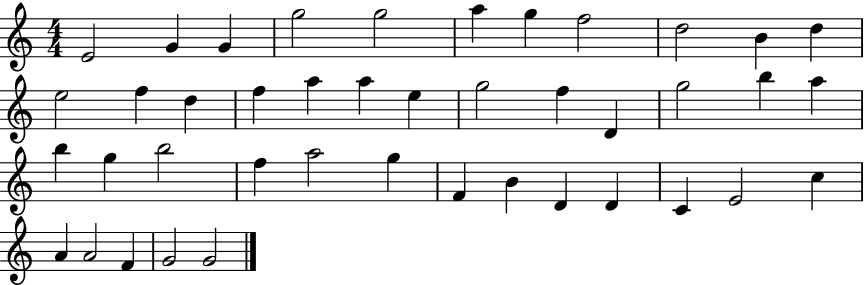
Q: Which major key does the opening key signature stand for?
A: C major